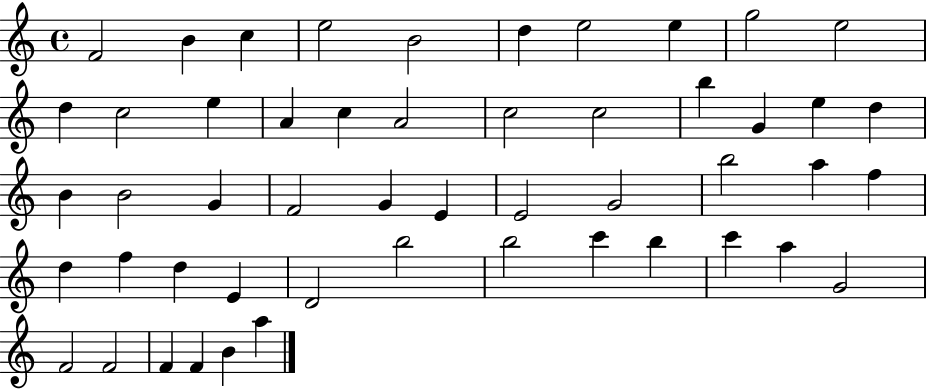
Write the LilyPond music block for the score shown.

{
  \clef treble
  \time 4/4
  \defaultTimeSignature
  \key c \major
  f'2 b'4 c''4 | e''2 b'2 | d''4 e''2 e''4 | g''2 e''2 | \break d''4 c''2 e''4 | a'4 c''4 a'2 | c''2 c''2 | b''4 g'4 e''4 d''4 | \break b'4 b'2 g'4 | f'2 g'4 e'4 | e'2 g'2 | b''2 a''4 f''4 | \break d''4 f''4 d''4 e'4 | d'2 b''2 | b''2 c'''4 b''4 | c'''4 a''4 g'2 | \break f'2 f'2 | f'4 f'4 b'4 a''4 | \bar "|."
}